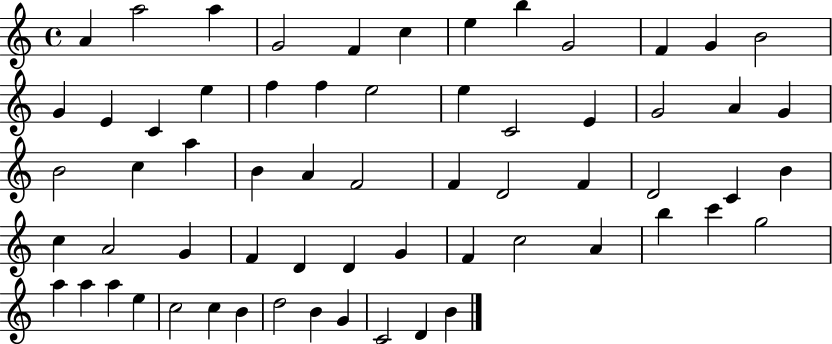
{
  \clef treble
  \time 4/4
  \defaultTimeSignature
  \key c \major
  a'4 a''2 a''4 | g'2 f'4 c''4 | e''4 b''4 g'2 | f'4 g'4 b'2 | \break g'4 e'4 c'4 e''4 | f''4 f''4 e''2 | e''4 c'2 e'4 | g'2 a'4 g'4 | \break b'2 c''4 a''4 | b'4 a'4 f'2 | f'4 d'2 f'4 | d'2 c'4 b'4 | \break c''4 a'2 g'4 | f'4 d'4 d'4 g'4 | f'4 c''2 a'4 | b''4 c'''4 g''2 | \break a''4 a''4 a''4 e''4 | c''2 c''4 b'4 | d''2 b'4 g'4 | c'2 d'4 b'4 | \break \bar "|."
}